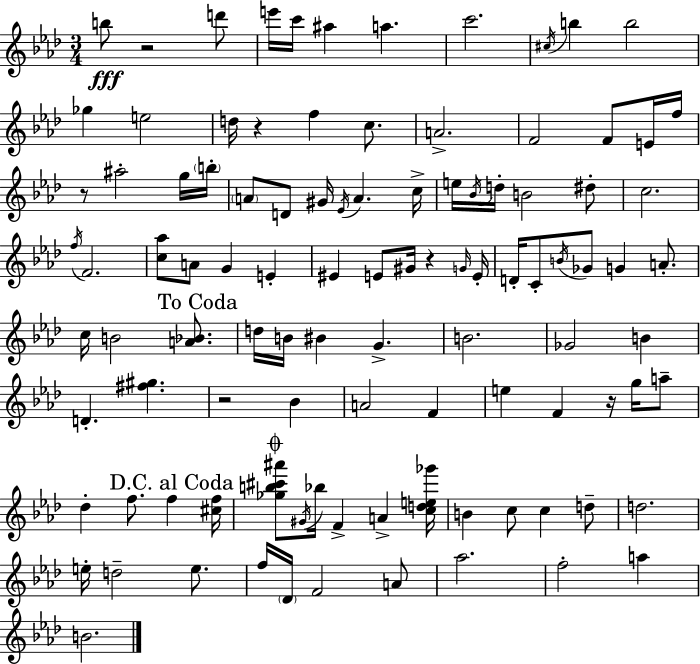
B5/e R/h D6/e E6/s C6/s A#5/q A5/q. C6/h. {C#5/s} B5/q B5/h Gb5/q E5/h D5/s R/q F5/q C5/e. A4/h. F4/h F4/e E4/s F5/s R/e A#5/h G5/s B5/s A4/e D4/e G#4/s {Eb4/s} A4/q. C5/s E5/s {Bb4/s} D5/s B4/h D#5/e C5/h. {F5/s} F4/h. [C5,Ab5]/e A4/e G4/q E4/q E#4/q E4/e G#4/s R/q {G4/s} E4/s D4/s C4/e {B4/s} Gb4/e G4/q A4/e. C5/s B4/h [A4,Bb4]/e. D5/s B4/s B#4/q G4/q. B4/h. Gb4/h B4/q D4/q. [F#5,G#5]/q. R/h Bb4/q A4/h F4/q E5/q F4/q R/s G5/s A5/e Db5/q F5/e. F5/q [C#5,F5]/s [Gb5,B5,C#6,A#6]/e {G#4/s} Bb5/s F4/q A4/q [C5,D5,E5,Gb6]/s B4/q C5/e C5/q D5/e D5/h. E5/s D5/h E5/e. F5/s Db4/s F4/h A4/e Ab5/h. F5/h A5/q B4/h.